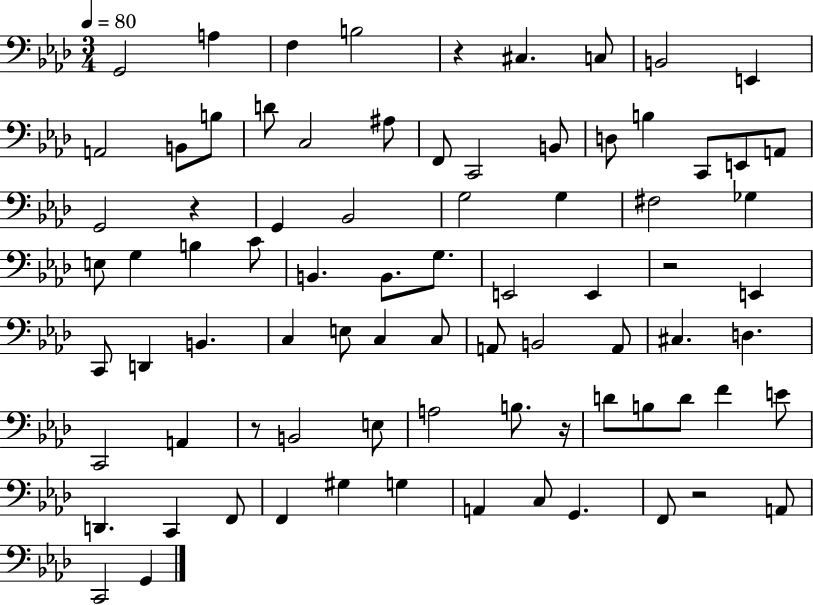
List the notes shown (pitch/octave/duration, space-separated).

G2/h A3/q F3/q B3/h R/q C#3/q. C3/e B2/h E2/q A2/h B2/e B3/e D4/e C3/h A#3/e F2/e C2/h B2/e D3/e B3/q C2/e E2/e A2/e G2/h R/q G2/q Bb2/h G3/h G3/q F#3/h Gb3/q E3/e G3/q B3/q C4/e B2/q. B2/e. G3/e. E2/h E2/q R/h E2/q C2/e D2/q B2/q. C3/q E3/e C3/q C3/e A2/e B2/h A2/e C#3/q. D3/q. C2/h A2/q R/e B2/h E3/e A3/h B3/e. R/s D4/e B3/e D4/e F4/q E4/e D2/q. C2/q F2/e F2/q G#3/q G3/q A2/q C3/e G2/q. F2/e R/h A2/e C2/h G2/q